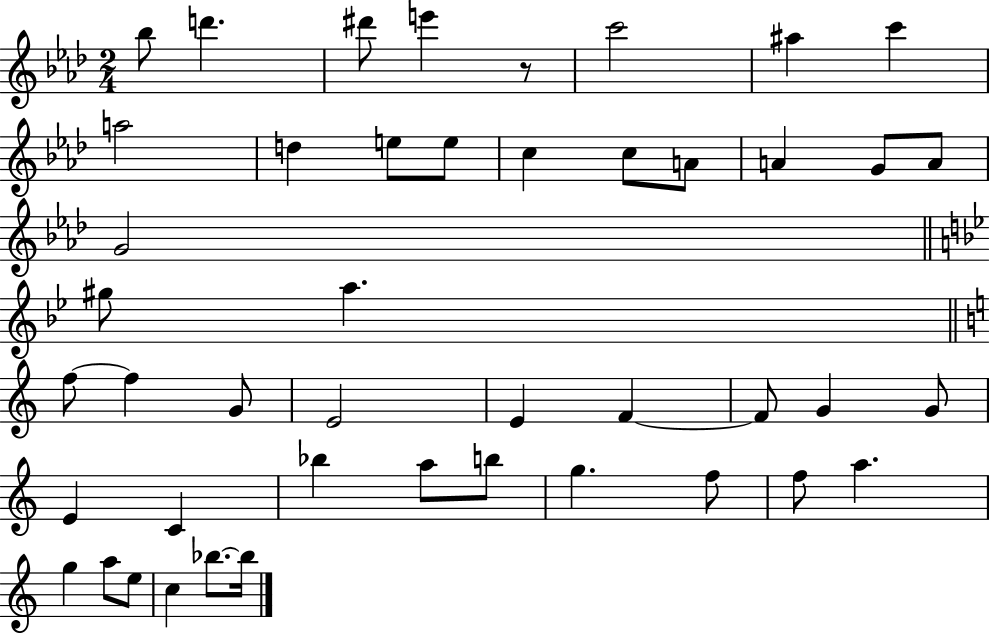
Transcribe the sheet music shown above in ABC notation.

X:1
T:
M:2/4
L:1/8
K:Ab
b =d'3 | ^d' =e'2 z | c'4 | ^a2 c'2 |
=a4 | =d2 =e =e | c2 c =A | =A2 G =A |
G4 ||
K:Bb
^g a3 ||
K:C
f- f2 G | E4 | E2 F2- | F G2 G |
E2 C2 | _b2 a =b | g3 f | f a3 |
g2 a e | c2 _b3/2- _b/2 |]